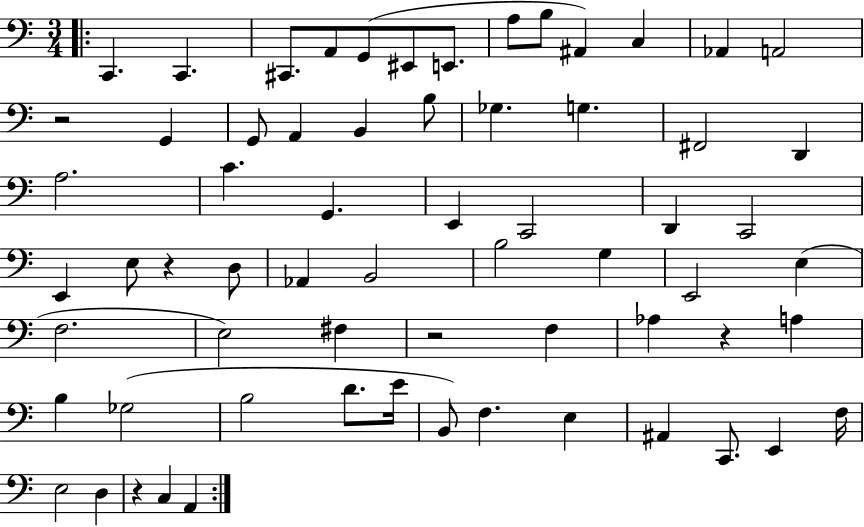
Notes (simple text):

C2/q. C2/q. C#2/e. A2/e G2/e E#2/e E2/e. A3/e B3/e A#2/q C3/q Ab2/q A2/h R/h G2/q G2/e A2/q B2/q B3/e Gb3/q. G3/q. F#2/h D2/q A3/h. C4/q. G2/q. E2/q C2/h D2/q C2/h E2/q E3/e R/q D3/e Ab2/q B2/h B3/h G3/q E2/h E3/q F3/h. E3/h F#3/q R/h F3/q Ab3/q R/q A3/q B3/q Gb3/h B3/h D4/e. E4/s B2/e F3/q. E3/q A#2/q C2/e. E2/q F3/s E3/h D3/q R/q C3/q A2/q